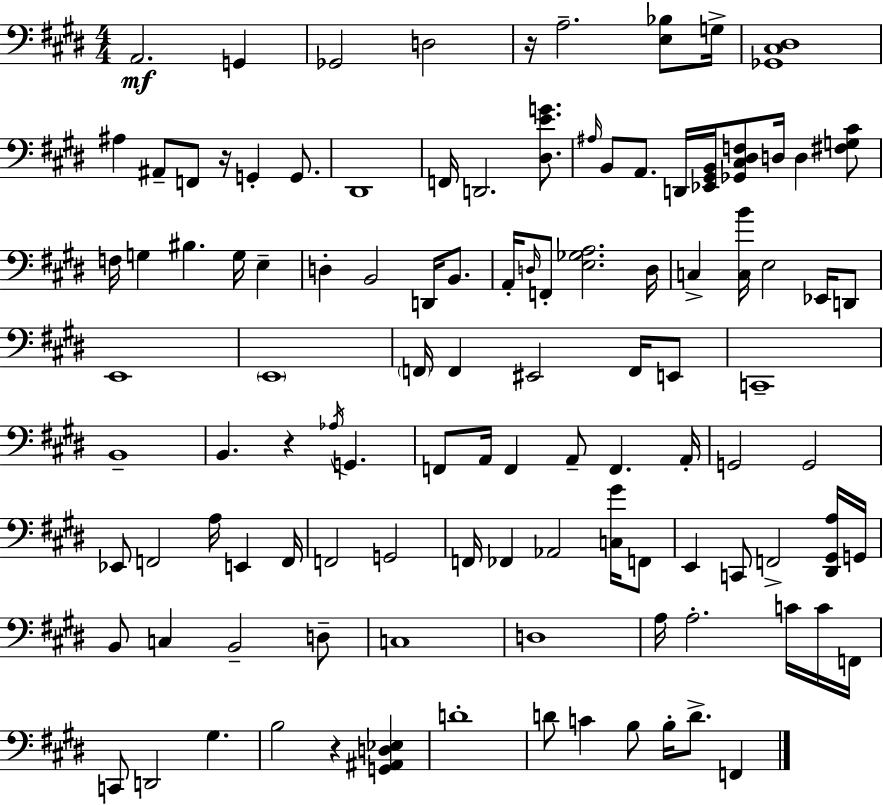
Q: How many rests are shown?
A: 4